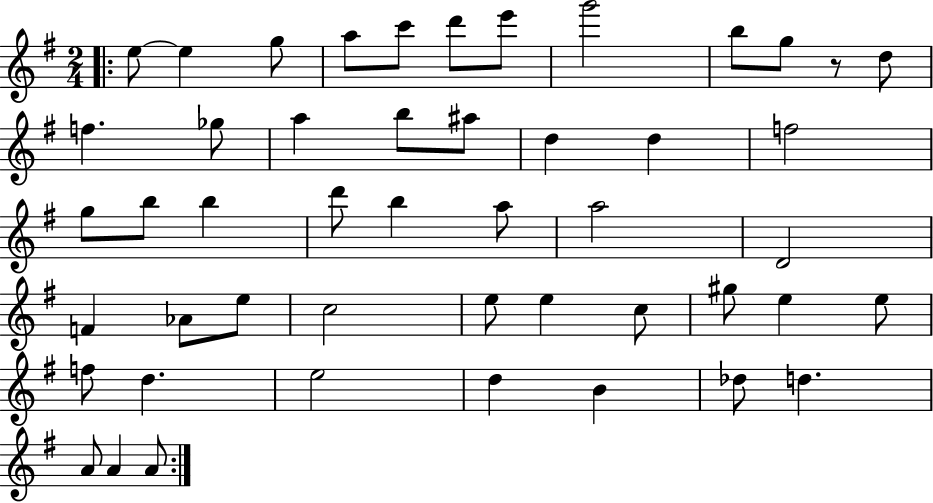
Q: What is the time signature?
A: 2/4